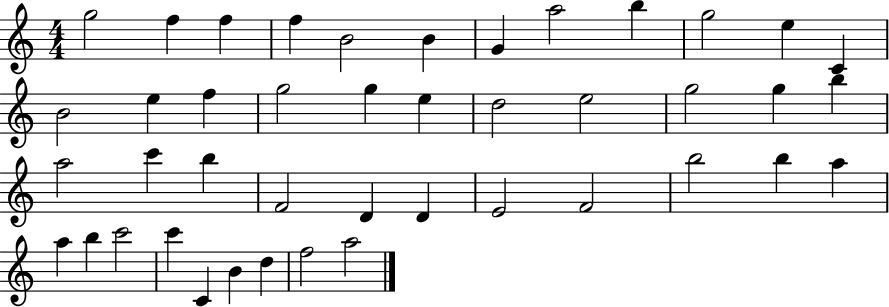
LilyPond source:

{
  \clef treble
  \numericTimeSignature
  \time 4/4
  \key c \major
  g''2 f''4 f''4 | f''4 b'2 b'4 | g'4 a''2 b''4 | g''2 e''4 c'4 | \break b'2 e''4 f''4 | g''2 g''4 e''4 | d''2 e''2 | g''2 g''4 b''4 | \break a''2 c'''4 b''4 | f'2 d'4 d'4 | e'2 f'2 | b''2 b''4 a''4 | \break a''4 b''4 c'''2 | c'''4 c'4 b'4 d''4 | f''2 a''2 | \bar "|."
}